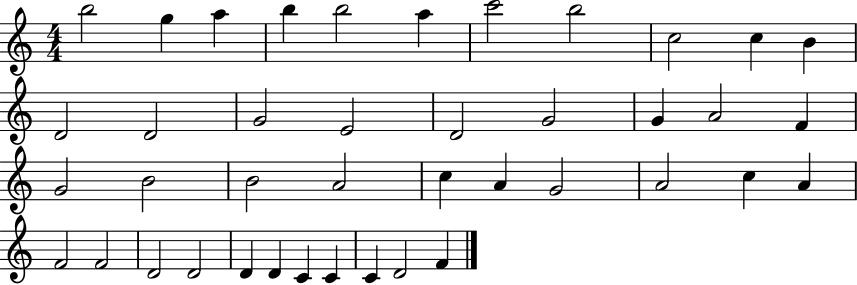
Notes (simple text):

B5/h G5/q A5/q B5/q B5/h A5/q C6/h B5/h C5/h C5/q B4/q D4/h D4/h G4/h E4/h D4/h G4/h G4/q A4/h F4/q G4/h B4/h B4/h A4/h C5/q A4/q G4/h A4/h C5/q A4/q F4/h F4/h D4/h D4/h D4/q D4/q C4/q C4/q C4/q D4/h F4/q